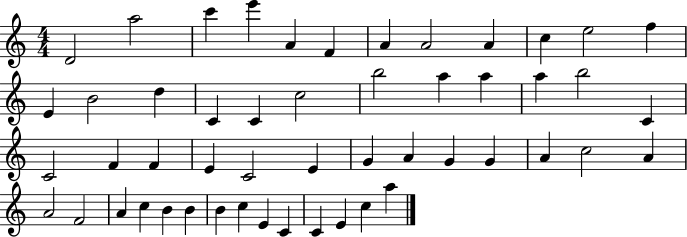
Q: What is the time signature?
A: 4/4